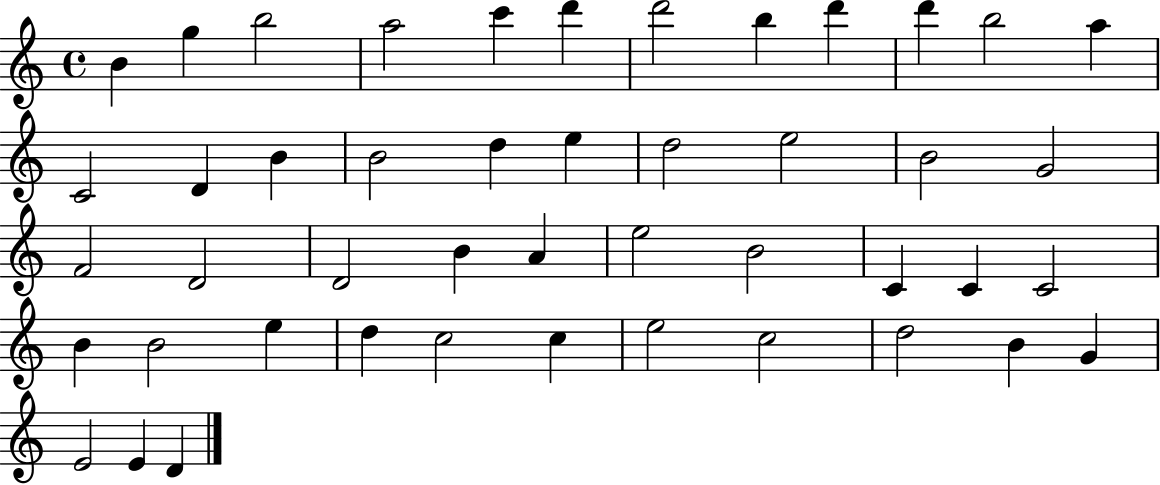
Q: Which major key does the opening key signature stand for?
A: C major